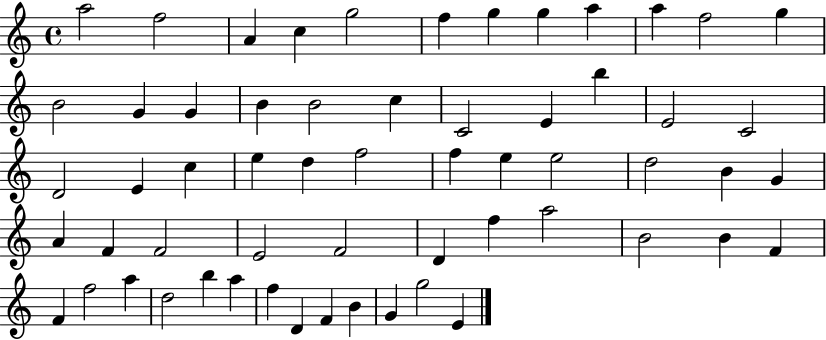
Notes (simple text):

A5/h F5/h A4/q C5/q G5/h F5/q G5/q G5/q A5/q A5/q F5/h G5/q B4/h G4/q G4/q B4/q B4/h C5/q C4/h E4/q B5/q E4/h C4/h D4/h E4/q C5/q E5/q D5/q F5/h F5/q E5/q E5/h D5/h B4/q G4/q A4/q F4/q F4/h E4/h F4/h D4/q F5/q A5/h B4/h B4/q F4/q F4/q F5/h A5/q D5/h B5/q A5/q F5/q D4/q F4/q B4/q G4/q G5/h E4/q